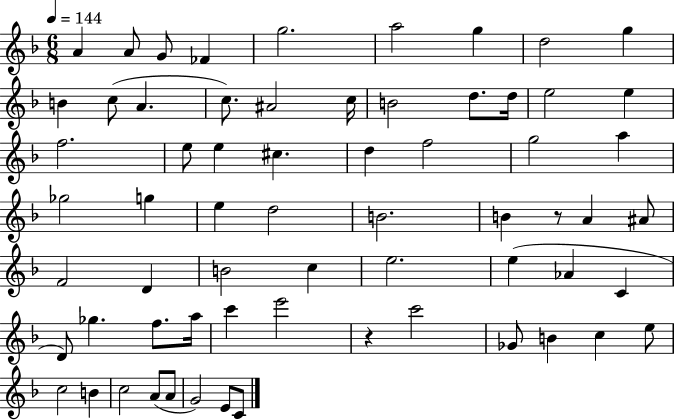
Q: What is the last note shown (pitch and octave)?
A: C4